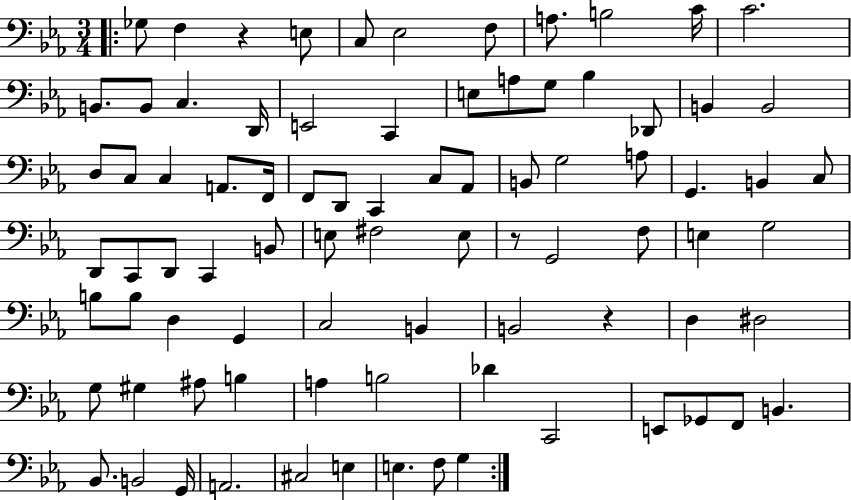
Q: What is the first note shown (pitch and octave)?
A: Gb3